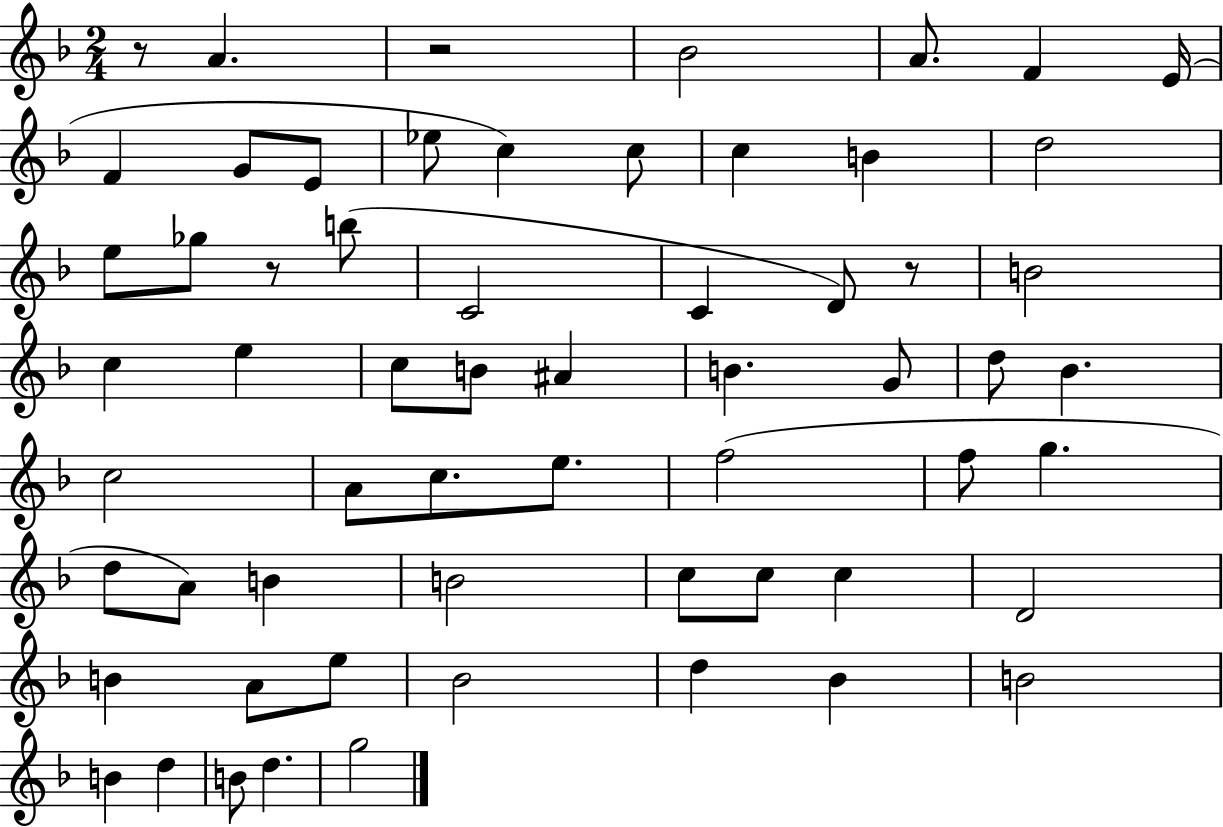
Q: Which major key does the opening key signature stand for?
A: F major